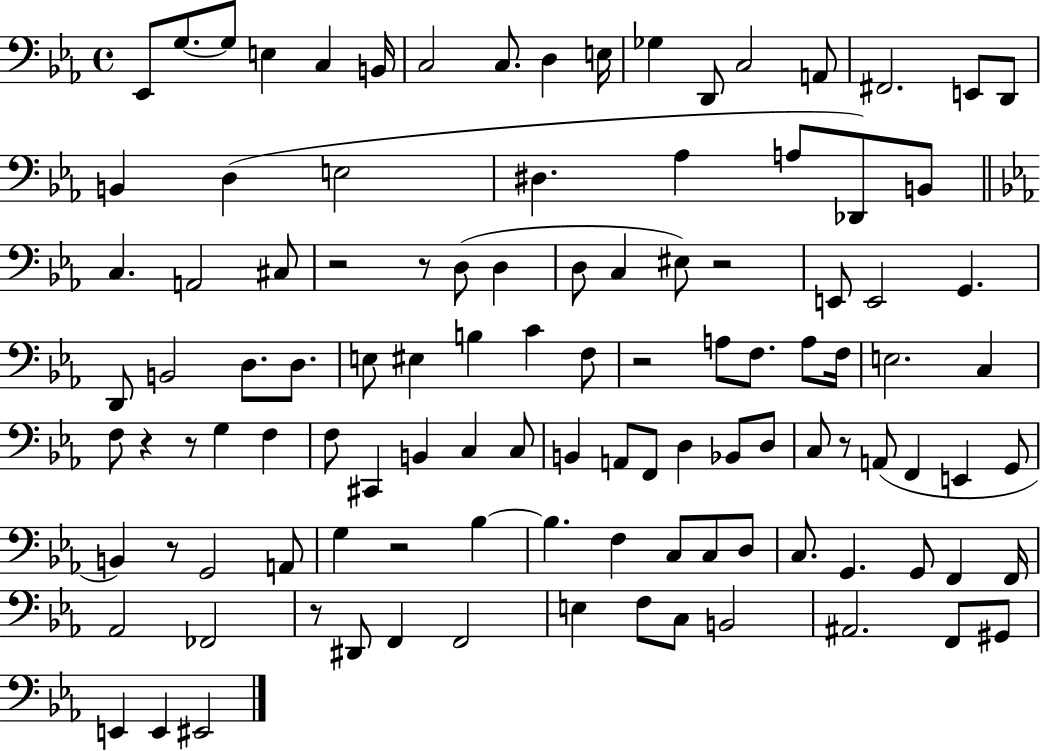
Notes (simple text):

Eb2/e G3/e. G3/e E3/q C3/q B2/s C3/h C3/e. D3/q E3/s Gb3/q D2/e C3/h A2/e F#2/h. E2/e D2/e B2/q D3/q E3/h D#3/q. Ab3/q A3/e Db2/e B2/e C3/q. A2/h C#3/e R/h R/e D3/e D3/q D3/e C3/q E#3/e R/h E2/e E2/h G2/q. D2/e B2/h D3/e. D3/e. E3/e E#3/q B3/q C4/q F3/e R/h A3/e F3/e. A3/e F3/s E3/h. C3/q F3/e R/q R/e G3/q F3/q F3/e C#2/q B2/q C3/q C3/e B2/q A2/e F2/e D3/q Bb2/e D3/e C3/e R/e A2/e F2/q E2/q G2/e B2/q R/e G2/h A2/e G3/q R/h Bb3/q Bb3/q. F3/q C3/e C3/e D3/e C3/e. G2/q. G2/e F2/q F2/s Ab2/h Fb2/h R/e D#2/e F2/q F2/h E3/q F3/e C3/e B2/h A#2/h. F2/e G#2/e E2/q E2/q E#2/h